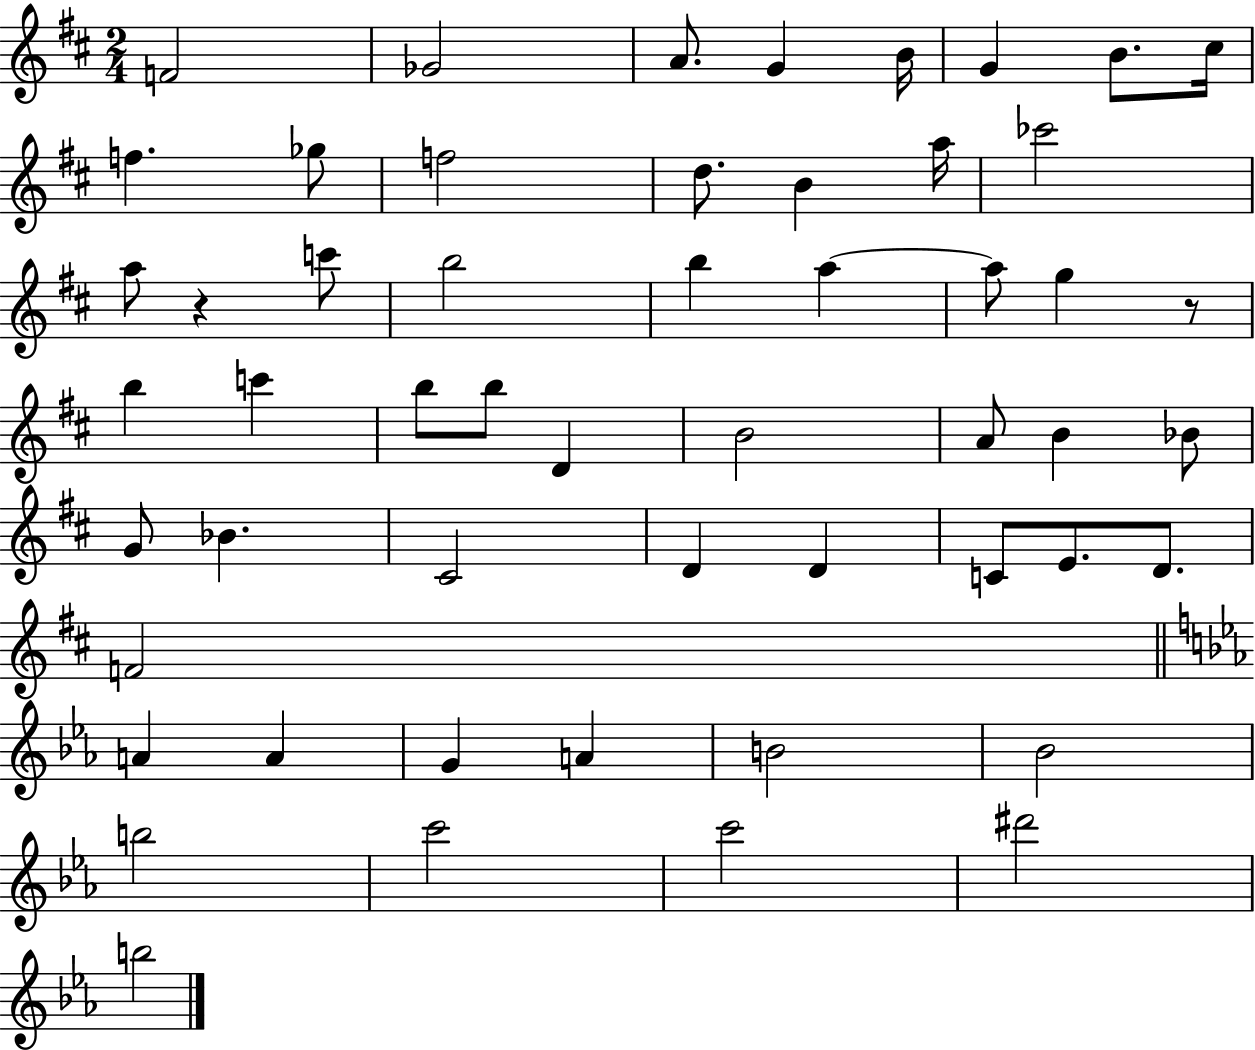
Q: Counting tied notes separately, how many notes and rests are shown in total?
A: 53